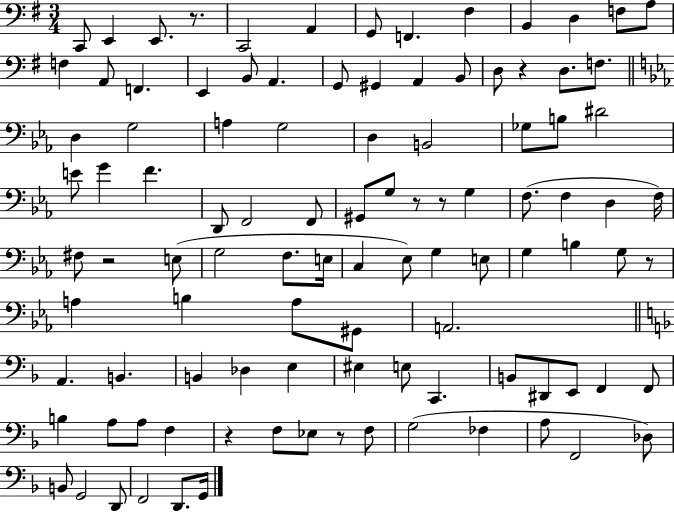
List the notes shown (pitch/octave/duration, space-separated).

C2/e E2/q E2/e. R/e. C2/h A2/q G2/e F2/q. F#3/q B2/q D3/q F3/e A3/e F3/q A2/e F2/q. E2/q B2/e A2/q. G2/e G#2/q A2/q B2/e D3/e R/q D3/e. F3/e. D3/q G3/h A3/q G3/h D3/q B2/h Gb3/e B3/e D#4/h E4/e G4/q F4/q. D2/e F2/h F2/e G#2/e G3/e R/e R/e G3/q F3/e. F3/q D3/q F3/s F#3/e R/h E3/e G3/h F3/e. E3/s C3/q Eb3/e G3/q E3/e G3/q B3/q G3/e R/e A3/q B3/q A3/e G#2/e A2/h. A2/q. B2/q. B2/q Db3/q E3/q E#3/q E3/e C2/q. B2/e D#2/e E2/e F2/q F2/e B3/q A3/e A3/e F3/q R/q F3/e Eb3/e R/e F3/e G3/h Fb3/q A3/e F2/h Db3/e B2/e G2/h D2/e F2/h D2/e. G2/s